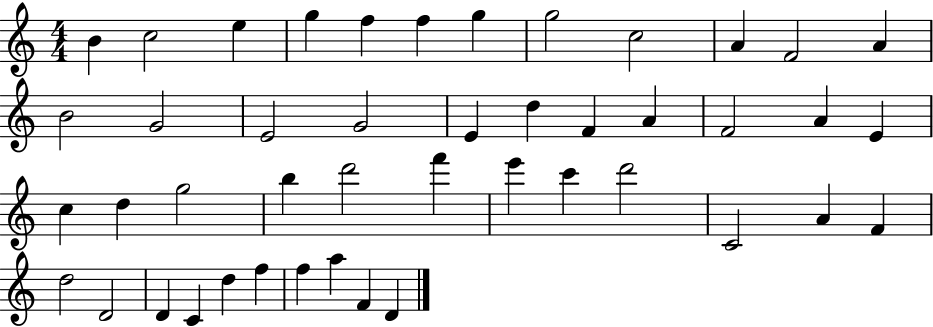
{
  \clef treble
  \numericTimeSignature
  \time 4/4
  \key c \major
  b'4 c''2 e''4 | g''4 f''4 f''4 g''4 | g''2 c''2 | a'4 f'2 a'4 | \break b'2 g'2 | e'2 g'2 | e'4 d''4 f'4 a'4 | f'2 a'4 e'4 | \break c''4 d''4 g''2 | b''4 d'''2 f'''4 | e'''4 c'''4 d'''2 | c'2 a'4 f'4 | \break d''2 d'2 | d'4 c'4 d''4 f''4 | f''4 a''4 f'4 d'4 | \bar "|."
}